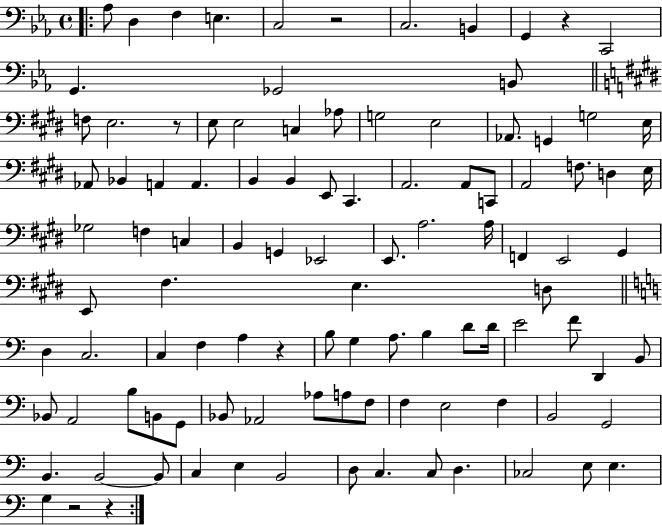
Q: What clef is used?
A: bass